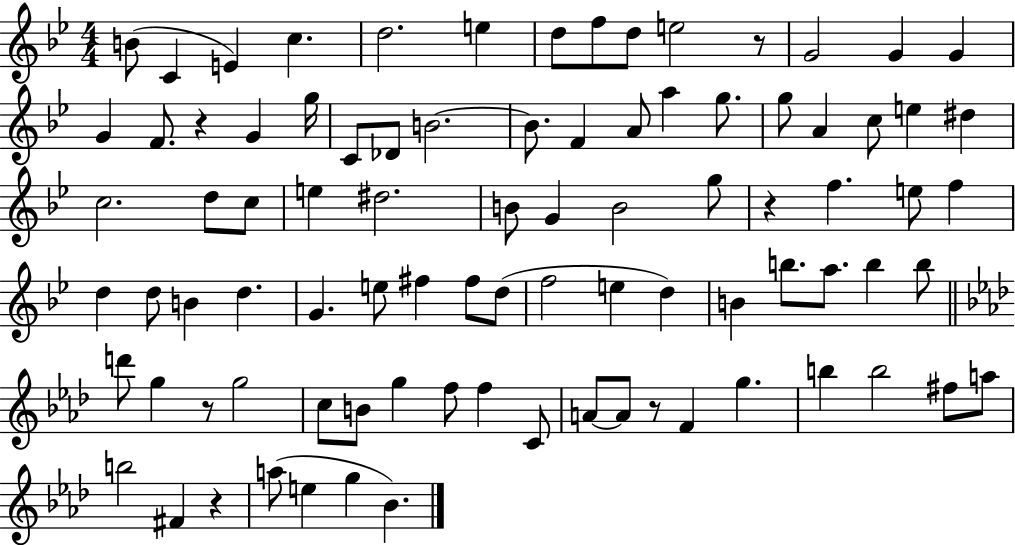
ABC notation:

X:1
T:
M:4/4
L:1/8
K:Bb
(=B C2 =E2) c3 | d6 =e2 | d f d =e4 z | G4 G2 G2 |
G2 F3/2 z2 G2 g/2 | C _D =B6- | =B3/2 F2 A a2 g3/2 | g A2 c =e2 ^d2 |
c6 d c | =e2 ^d6 | =B G2 =B4 g | z2 f3 =e f2 |
d2 d =B2 d3 | G3 =e ^f2 ^f (d | f4 =e2 d2) | =B2 =b3/2 a3/2 =b2 =b ||
K:Ab
=d' g2 z g4 | c =B g2 f f2 C | =A- =A z F2 g3 | =b2 =b4 ^f =a |
=b4 ^F2 z2 | (=a =e2 g2 B3) |]